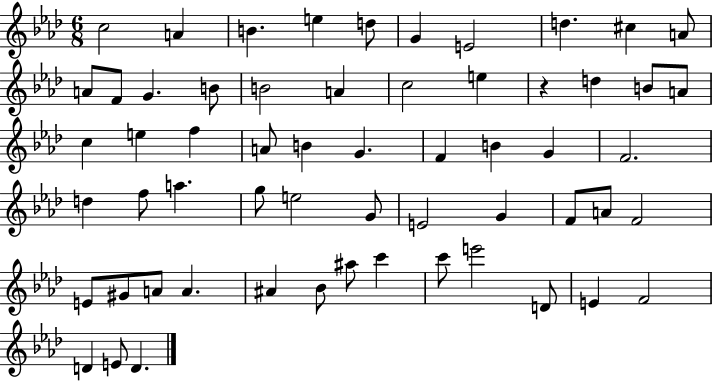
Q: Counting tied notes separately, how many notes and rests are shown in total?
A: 59